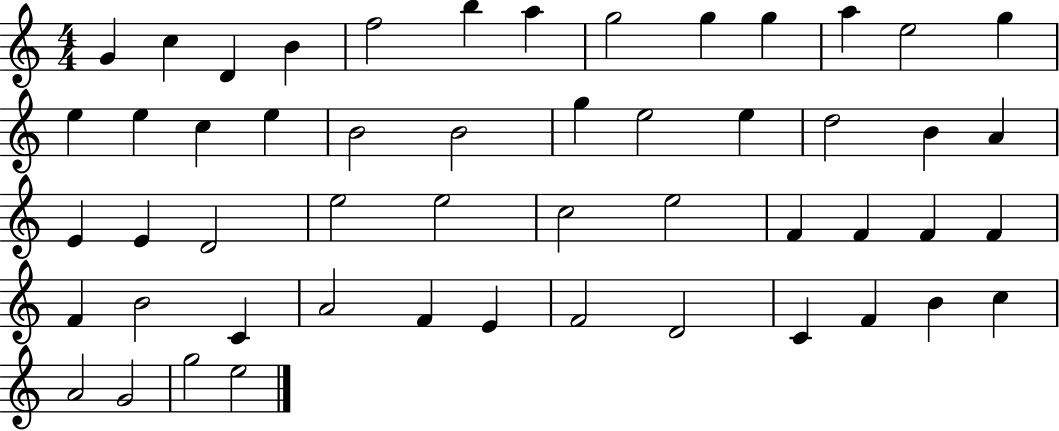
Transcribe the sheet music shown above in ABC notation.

X:1
T:
M:4/4
L:1/8
K:C
G2 c2 D2 B2 | f4 b2 a2 | g4 g2 g2 | a2 e4 g2 |
e2 e2 c2 e2 | B4 B4 | g2 e4 e2 | d4 B2 A2 |
E2 E2 D4 | e4 e4 | c4 e4 | F2 F2 F2 F2 |
F2 B4 C2 | A4 F2 E2 | F4 D4 | C2 F2 B2 c2 |
A4 G4 | g4 e4 |]